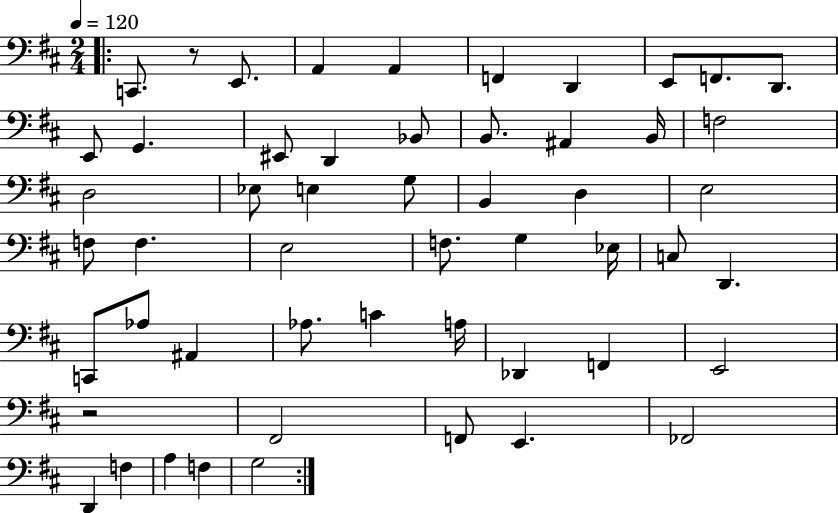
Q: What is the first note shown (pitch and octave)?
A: C2